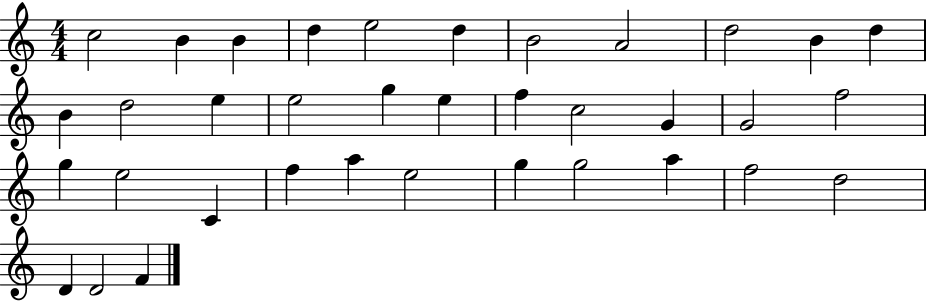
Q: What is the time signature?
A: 4/4